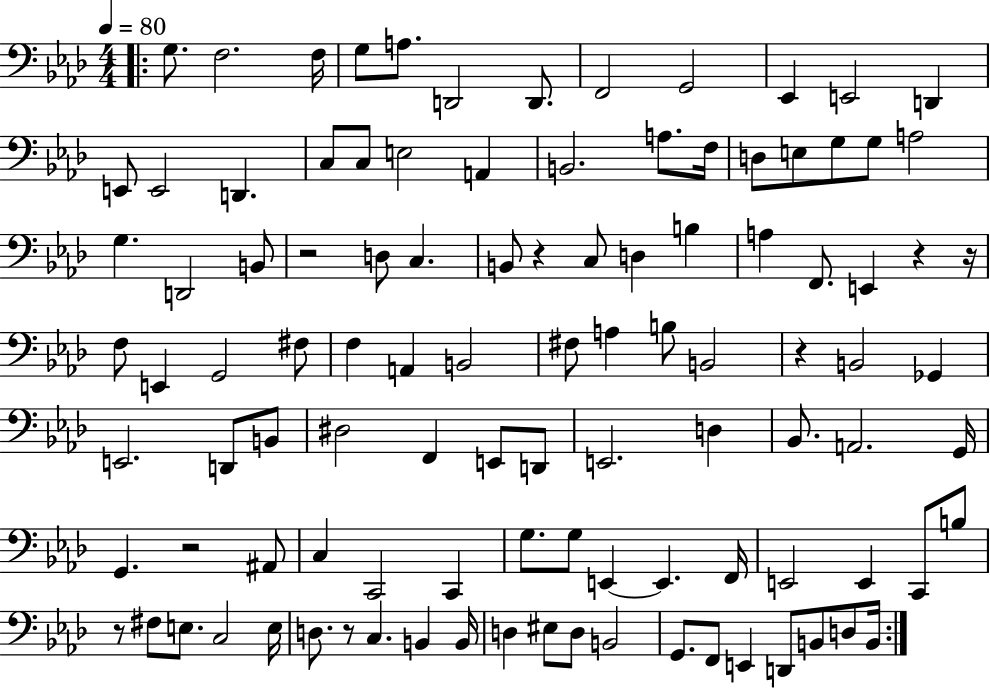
X:1
T:
M:4/4
L:1/8
Q:1/4=80
K:Ab clef=bass
|: G,3/2 F,6 F,/2 | G, =A,3/2 =D,,4 =D,,3/2 | F,,4 G,,4 | E,,2 =E,,4 =D,,2 |
=E,, =E,,4 =D,,3 | C, C, =E,4 =A,,2 | =B,,6 =A,3/2 F,/2 | =D, =E, G, G, =A,4 |
G,3 =D,,4 =B,, | z4 =D, C,3 | =B,, z2 C, =D,2 =B,2 | =A,2 F,,3/2 =E,,2 z2 z/2 |
F, =E,,2 G,,4 ^F, | F,2 =A,,2 =B,,4 | ^F, =A,2 =B, =B,,4 | z2 =B,,4 _G,,2 |
=E,,6 =D,, =B,, | ^D,4 F,,2 =E,, =D,, | =E,,6 =D,2 | B,,3/2 =A,,6 G,,/2 |
G,,3 z4 ^A,, | C,2 C,,4 C,,2 | G,3/2 G, =E,,2- =E,,3 F,,/2 | =E,,4 =E,,2 C,, =B, |
z ^F, =E,3/2 C,4 =E,/2 | =D,3/2 z C,3 =B,,2 =B,,/2 | =D,2 ^E, =D, =B,,4 | G,,3/2 F,, =E,,2 =D,, =B,, =D, =B,,/2 :|